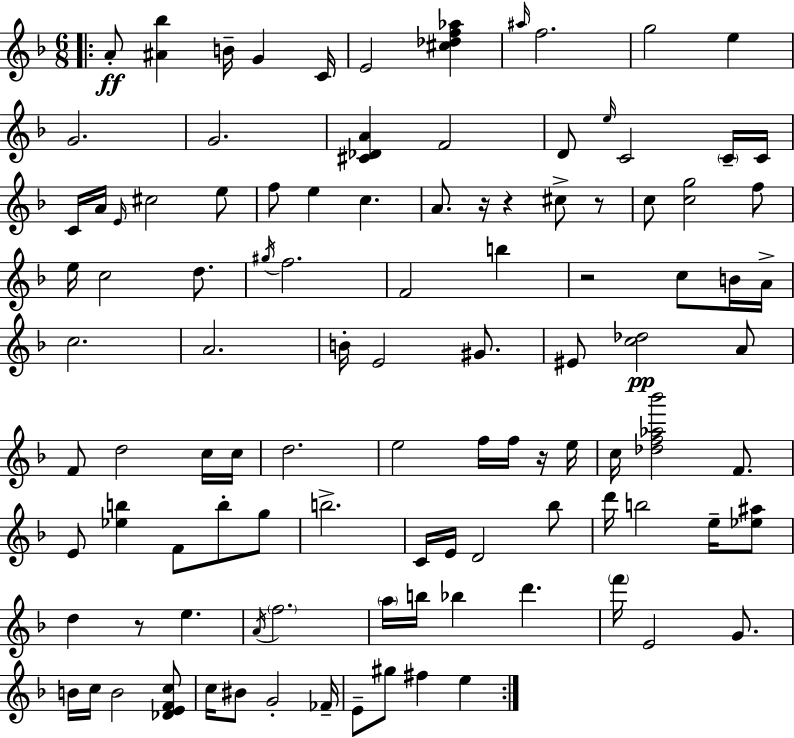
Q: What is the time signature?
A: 6/8